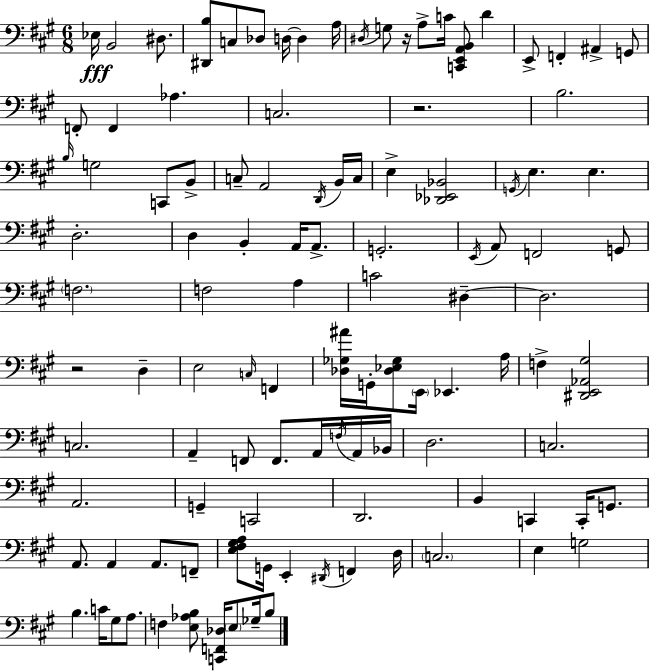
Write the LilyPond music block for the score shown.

{
  \clef bass
  \numericTimeSignature
  \time 6/8
  \key a \major
  ees16\fff b,2 dis8. | <dis, b>8 c8 des8 d16~ d4 a16 | \acciaccatura { dis16 } g8 r16 a8-> c'16 <c, e, a, b,>8 d'4 | e,8-> f,4-. ais,4-> g,8 | \break f,8-. f,4 aes4. | c2. | r2. | b2. | \break \grace { b16 } g2 c,8 b,8-> | c8-- a,2 \acciaccatura { d,16 } b,16 c16 | e4-> <des, ees, bes,>2 | \acciaccatura { g,16 } e4. e4. | \break d2.-. | d4 b,4-. a,16 a,8.-> | g,2.-. | \acciaccatura { e,16 } a,8 f,2 g,8 | \break \parenthesize f2. | f2 a4 | c'2 dis4--~ | dis2. | \break r2 d4-- | e2 \grace { c16 } f,4 | <des ges ais'>16 g,16-. <des ees ges>8 \parenthesize e,16 ees,4. a16 | f4-> <dis, e, aes, gis>2 | \break c2. | a,4-- f,8 f,8. a,16 \acciaccatura { f16 } a,16 bes,16 | d2. | c2. | \break a,2. | g,4-- c,2 | d,2. | b,4 c,4 c,16-. g,8. | \break a,8. a,4 a,8. f,8-- | <e fis gis a>8 g,16 e,4-. \acciaccatura { dis,16 } f,4 d16 | \parenthesize c2. | e4 g2 | \break b4. c'16 gis8 a8. | f4 <e aes b>8 <c, f, des>16 \parenthesize e8 ges16-- b8 | \bar "|."
}